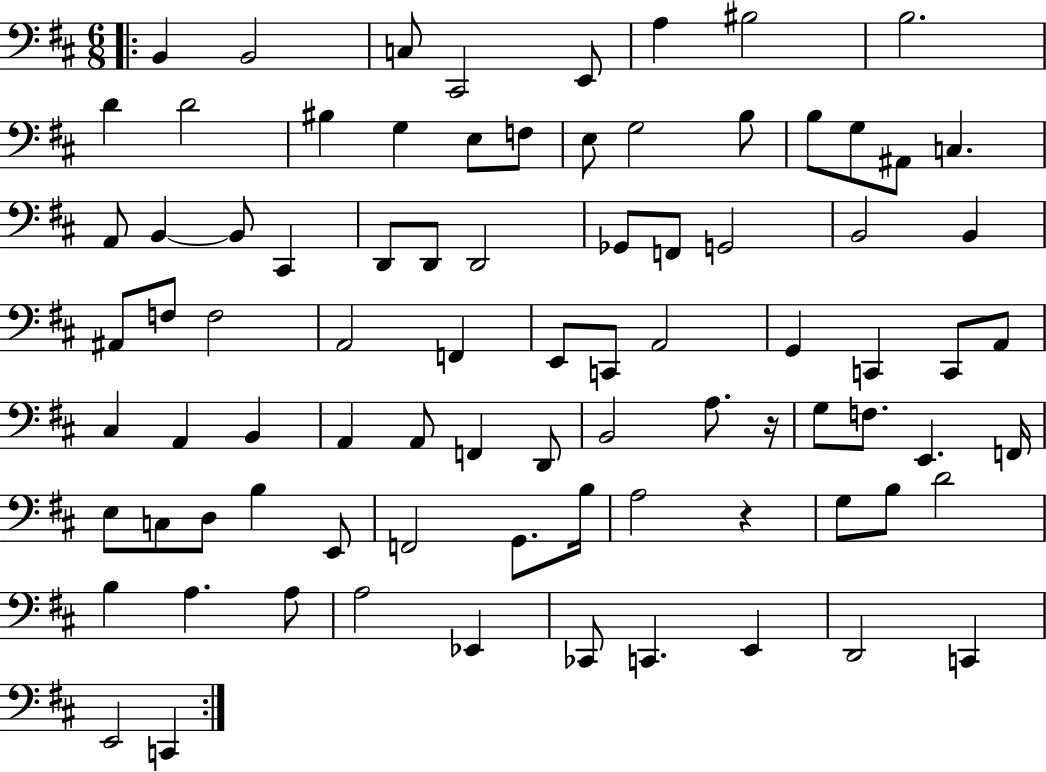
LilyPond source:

{
  \clef bass
  \numericTimeSignature
  \time 6/8
  \key d \major
  \repeat volta 2 { \bar ".|:" b,4 b,2 | c8 cis,2 e,8 | a4 bis2 | b2. | \break d'4 d'2 | bis4 g4 e8 f8 | e8 g2 b8 | b8 g8 ais,8 c4. | \break a,8 b,4~ b,8 cis,4 | d,8 d,8 d,2 | ges,8 f,8 g,2 | b,2 b,4 | \break ais,8 f8 f2 | a,2 f,4 | e,8 c,8 a,2 | g,4 c,4 c,8 a,8 | \break cis4 a,4 b,4 | a,4 a,8 f,4 d,8 | b,2 a8. r16 | g8 f8. e,4. f,16 | \break e8 c8 d8 b4 e,8 | f,2 g,8. b16 | a2 r4 | g8 b8 d'2 | \break b4 a4. a8 | a2 ees,4 | ces,8 c,4. e,4 | d,2 c,4 | \break e,2 c,4 | }
}